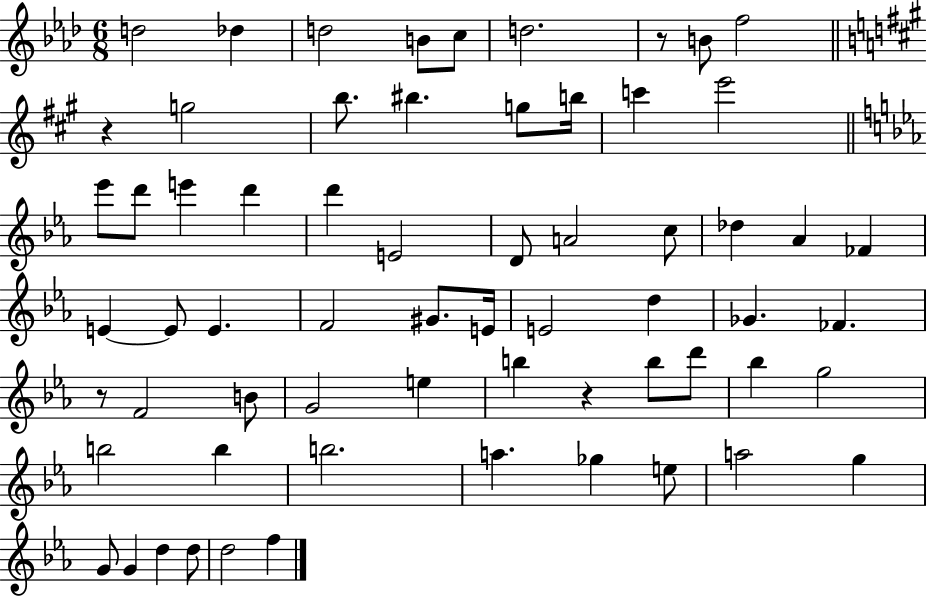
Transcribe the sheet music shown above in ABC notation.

X:1
T:
M:6/8
L:1/8
K:Ab
=d4 _d2 | =d4 =B c | =d6 | z =B f4 ||
K:A
z2 =g4 | b3/2 ^b3 =g =b/2 | =c'2 e'4 ||
K:Eb
e' d' =e'2 d'2 | d'2 =E4 | D =A4 c | _d2 A2 _F2 |
=E2- =E =E3 | F4 ^G3/2 =E/2 | =E4 d2 | _G3 _F3 |
z F4 =B | G4 =e2 | =b2 z2 =b d' | b2 g4 |
=b4 =b2 | =b6 | =a3 _g2 =e | =a4 g2 |
G G2 d2 d | d4 f2 |]